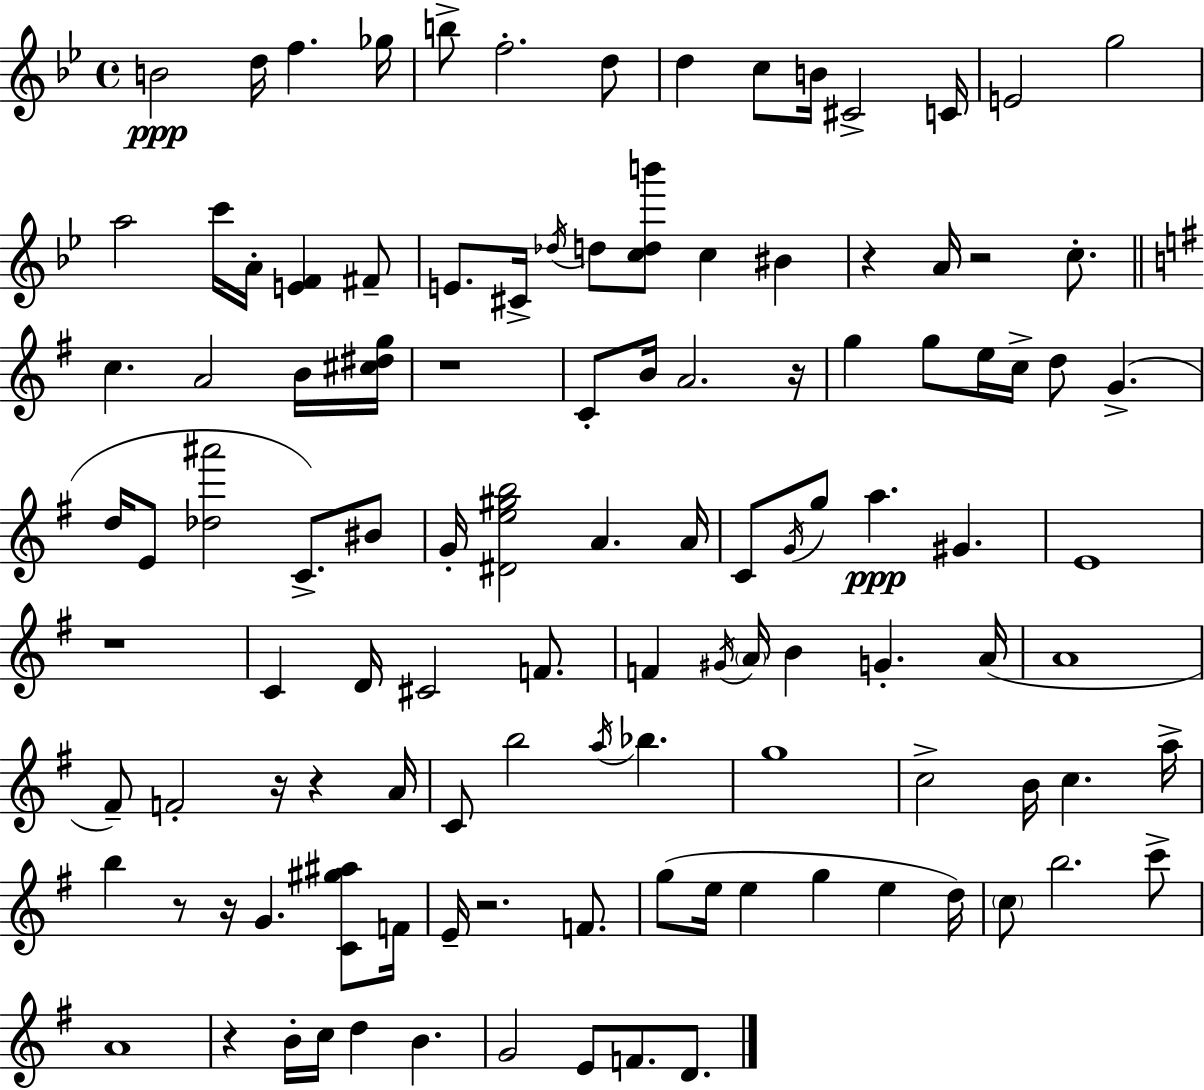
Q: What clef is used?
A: treble